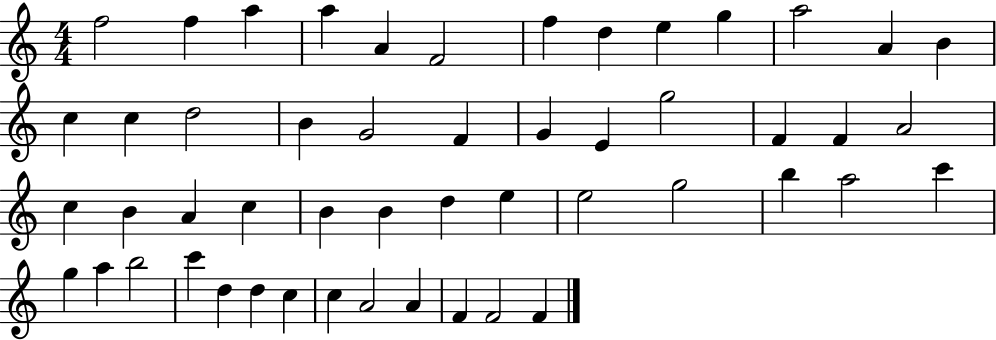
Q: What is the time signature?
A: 4/4